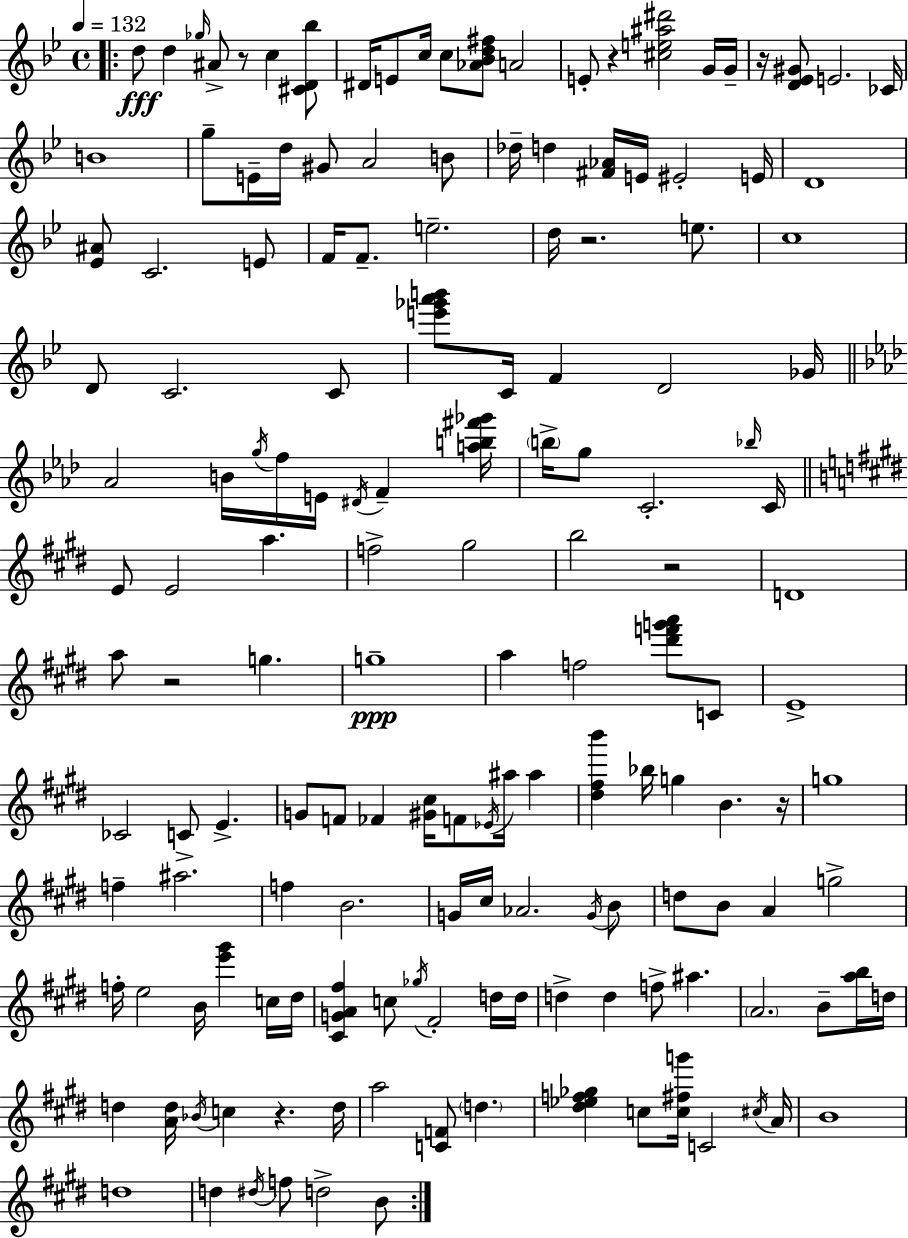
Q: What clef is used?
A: treble